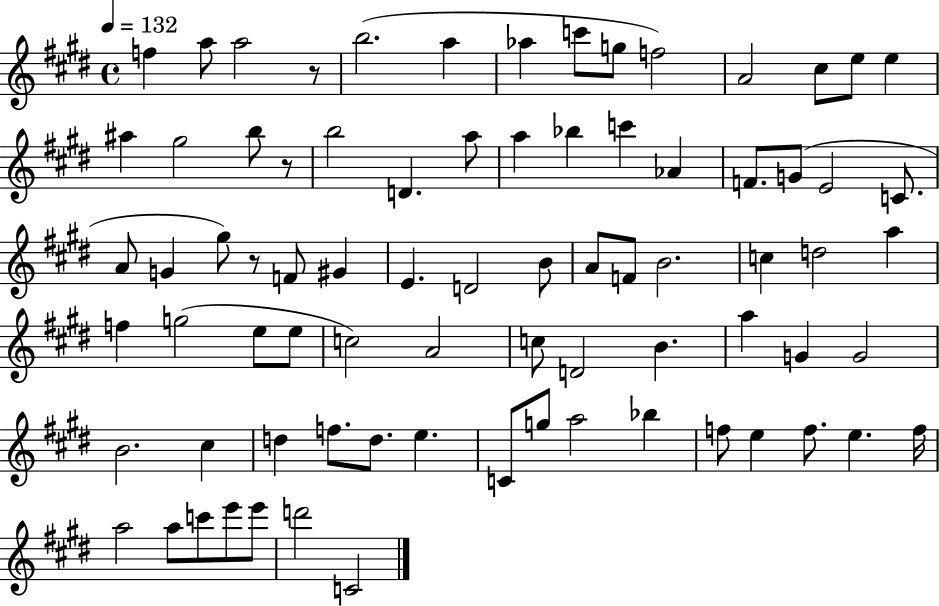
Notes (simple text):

F5/q A5/e A5/h R/e B5/h. A5/q Ab5/q C6/e G5/e F5/h A4/h C#5/e E5/e E5/q A#5/q G#5/h B5/e R/e B5/h D4/q. A5/e A5/q Bb5/q C6/q Ab4/q F4/e. G4/e E4/h C4/e. A4/e G4/q G#5/e R/e F4/e G#4/q E4/q. D4/h B4/e A4/e F4/e B4/h. C5/q D5/h A5/q F5/q G5/h E5/e E5/e C5/h A4/h C5/e D4/h B4/q. A5/q G4/q G4/h B4/h. C#5/q D5/q F5/e. D5/e. E5/q. C4/e G5/e A5/h Bb5/q F5/e E5/q F5/e. E5/q. F5/s A5/h A5/e C6/e E6/e E6/e D6/h C4/h